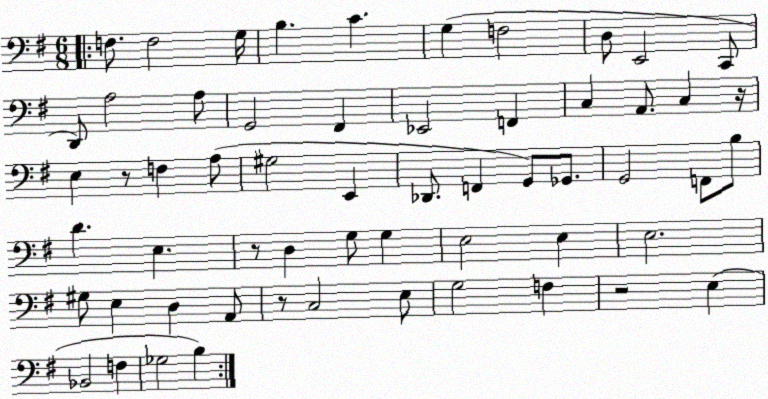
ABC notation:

X:1
T:
M:6/8
L:1/8
K:G clef=bass
|: =F,3/2 =F,4 G,/2 | B,3 C3 | (G,2 =F,4 | D, E,,4 C,, |
D,,) A,4 A, | G,,4 F,,2 | _E,,4 =F,,2 | C,2 A,,3/2 C,2 z/2 |
E,2 z =F,2 (A, | ^G,4 E,,2 | _D,,3/2 =F,,2 G,,) _G,,3/2 | G,,4 =F,, B, |
D3 E,3 | z D,2 G, G,2 | E,4 E,2 | E,6 |
^G, E,2 D,2 A,, | z C,4 E, | G,4 =F,2 | z4 (E,2 |
_B,,4 =F,2 | _G,4 B,2) :|